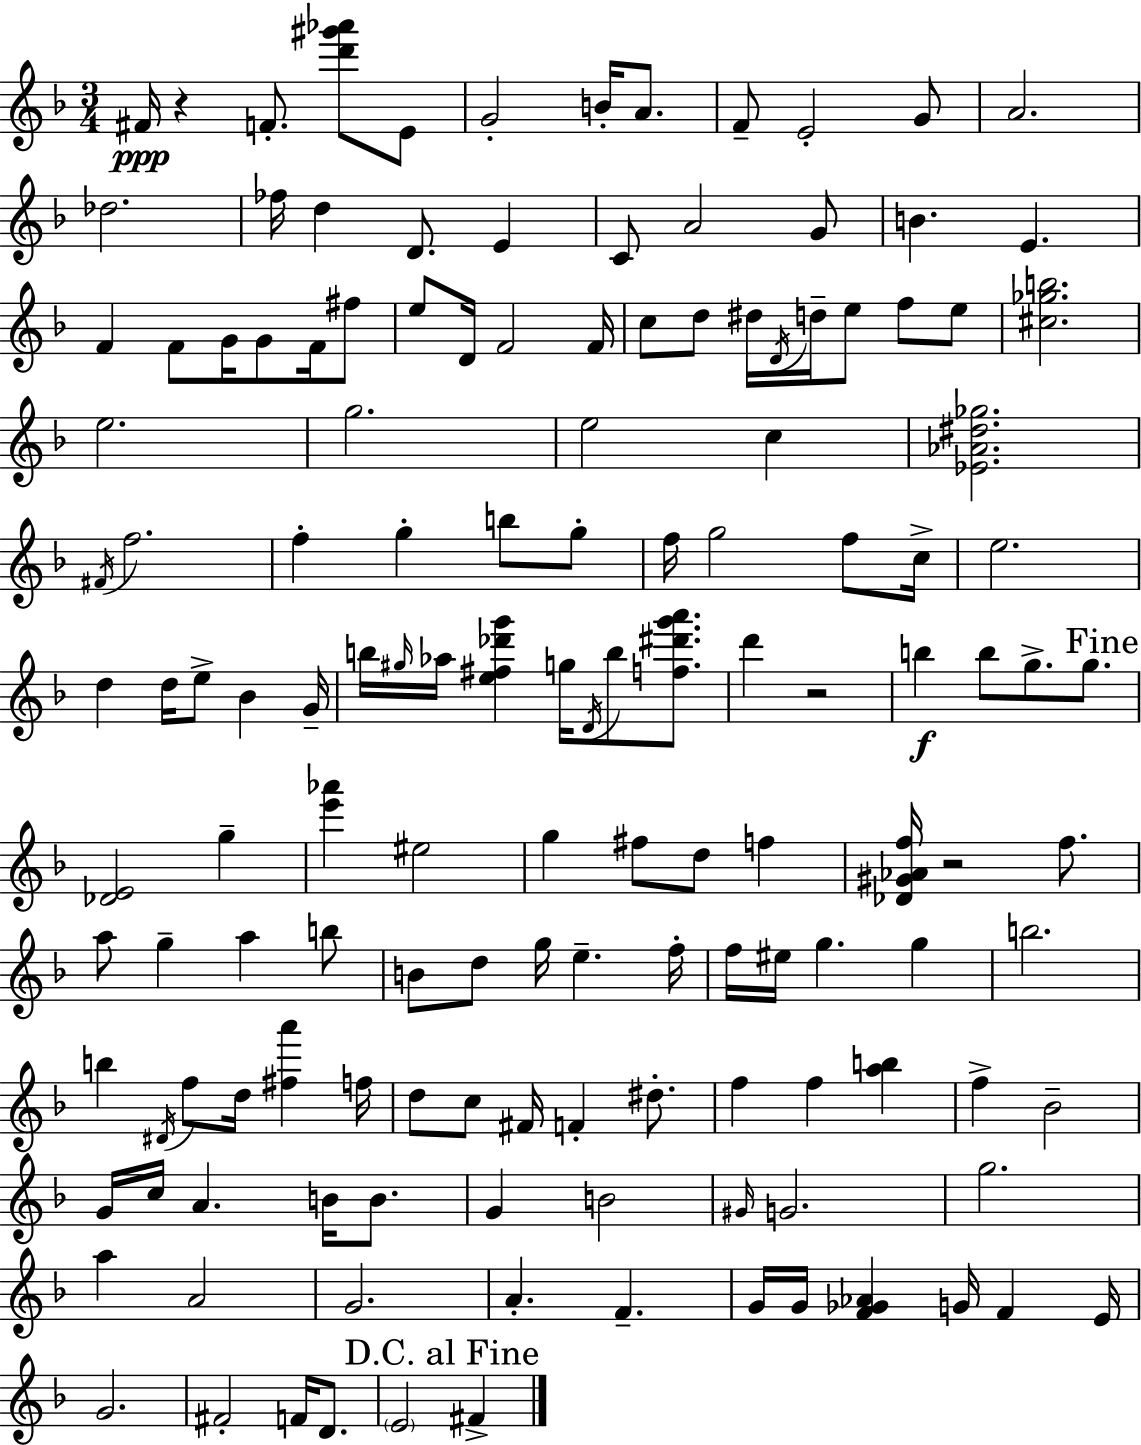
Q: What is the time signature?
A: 3/4